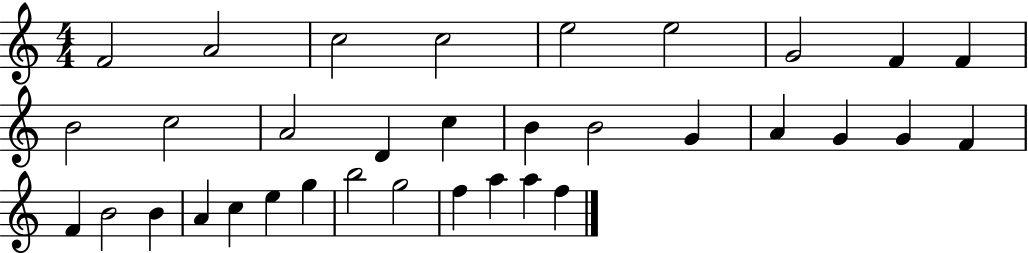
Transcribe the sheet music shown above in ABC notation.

X:1
T:
M:4/4
L:1/8
K:C
F4 A4 | c4 c4 | e4 e4 | G4 F2 F2 |
B4 c4 | A4 D2 c2 | B2 B4 G2 | A2 G2 G2 F2 |
F2 B4 B2 | A2 c2 e2 g2 | b4 g4 | f2 a2 a2 f2 |]